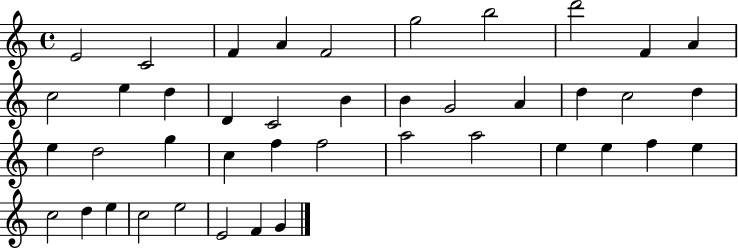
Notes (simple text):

E4/h C4/h F4/q A4/q F4/h G5/h B5/h D6/h F4/q A4/q C5/h E5/q D5/q D4/q C4/h B4/q B4/q G4/h A4/q D5/q C5/h D5/q E5/q D5/h G5/q C5/q F5/q F5/h A5/h A5/h E5/q E5/q F5/q E5/q C5/h D5/q E5/q C5/h E5/h E4/h F4/q G4/q